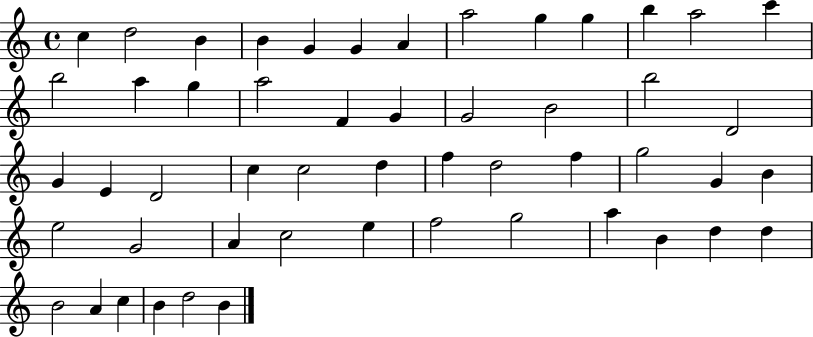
X:1
T:
M:C
L:1/8
K:C
c2 d4 B2 | B2 G2 G2 A2 | a4 g2 g2 | b2 a4 c'2 |
b4 a2 g2 | a4 F2 G2 | G4 B4 | b4 D4 |
G2 E2 D4 | c2 c4 d2 | f2 d4 f2 | g4 G2 B2 |
e4 G4 | A2 c4 e2 | f4 g4 | a2 B2 d2 d2 |
B4 A2 c2 | B2 d4 B2 |]